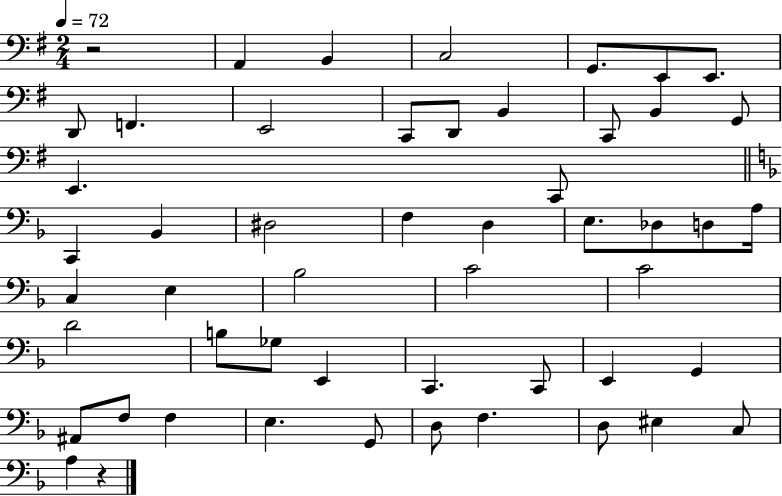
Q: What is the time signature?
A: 2/4